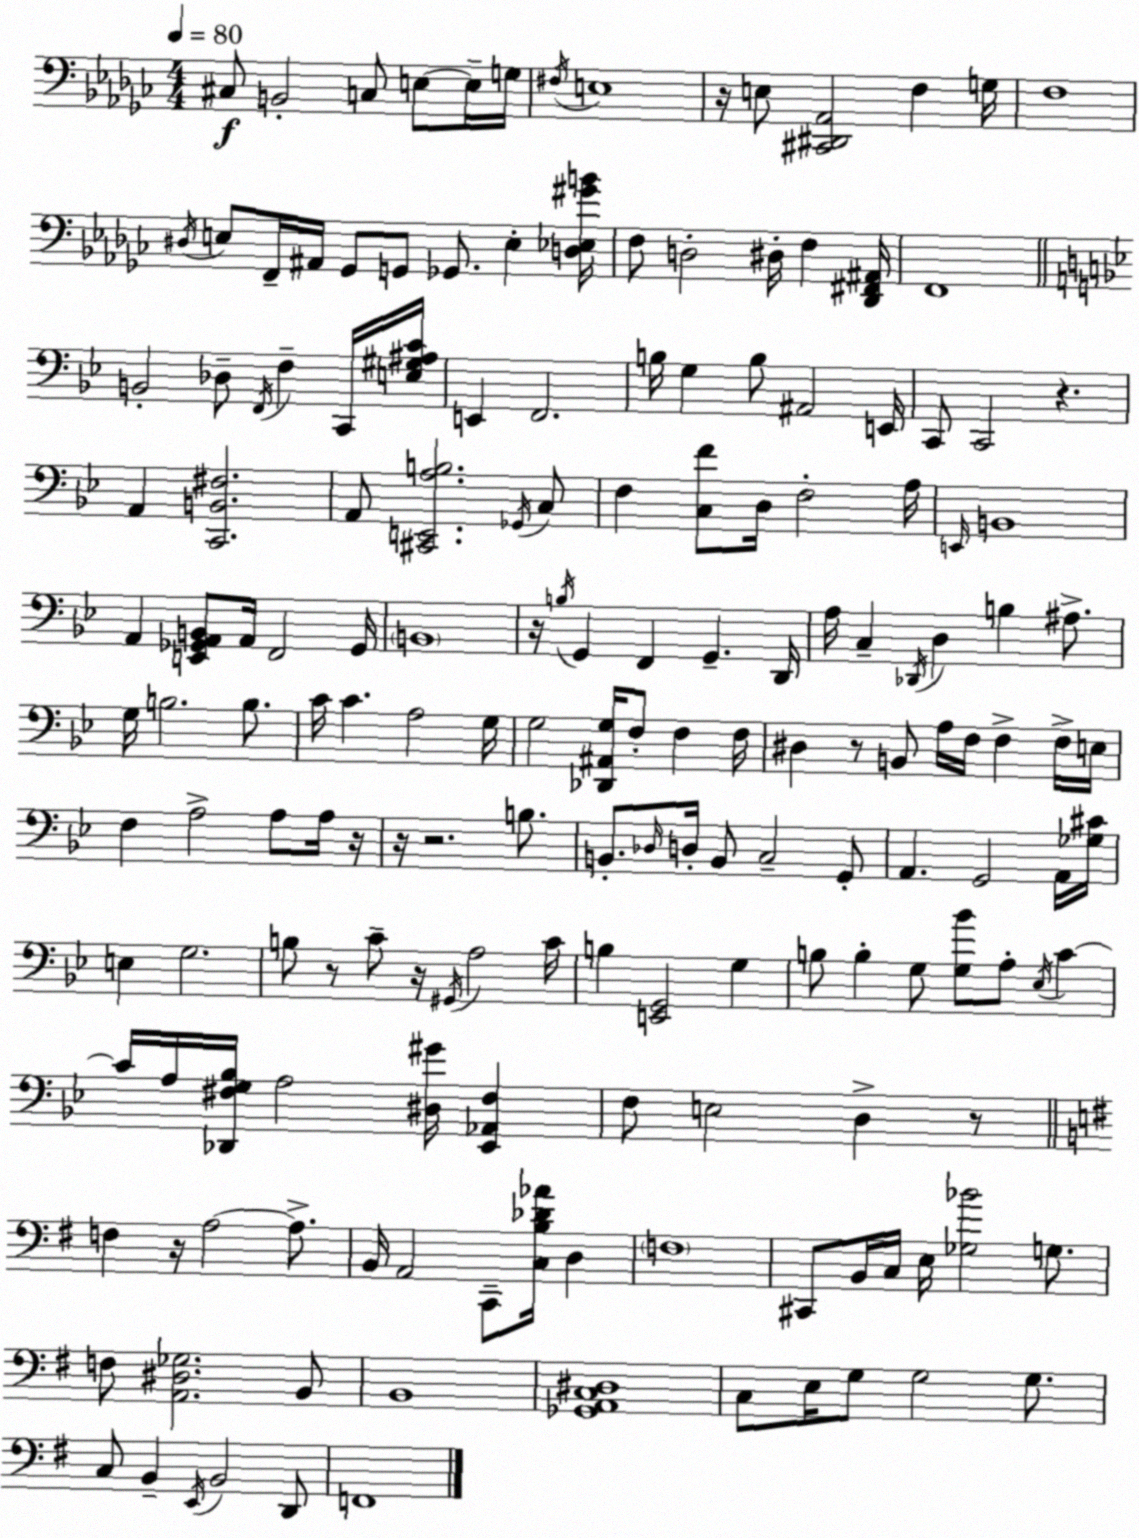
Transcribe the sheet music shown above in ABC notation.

X:1
T:
M:4/4
L:1/8
Q:1/4=80
K:Ebm clef=bass
!f!^C, .=B,,4 =C, =E,- !tenuto!=E,/2 =G,/2 | {/^F,/2} =E,8 | z/2 =E, [^C,,^D,,A,,]4 F,2 =G,/2 | F,8 |
{/^D,/2} =E, !tenuto!F,,/2 ^A,,/2 G,, =G,, _G,,3/2 .=E,2 [=D,_E,^G=B]/2 | F, .=D,4 .^D,/2 F,2 [_D,,^F,,^A,,]/2 | F,,8 ||
K:Bb clef=bass
.=B,,4 !tenuto!_D, {/F,,/2} !tenuto!F,2 C,,/2 [=E,^G,^A,C]/2 | =E,,2 F,,6 | =B,/2 G,2 =B, ^A,,4 =E,,/2 | C,, C,,4 z3 |
A,,2 [C,,=B,,^F,]6 | A,, [^C,,=E,,A,=B,]6 {/_G,,/2} =C, | F,2 [C,F] D,/2 .F,4 A,/2 | {=E,,/2} =B,,8 |
A,,2 [=E,,_G,,A,,=B,,] A,,/2 F,,4 _G,,/2 | =B,,8 | z/2 {/=B,/2} G,,2 F,,2 !tenuto!G,,3 D,,/2 | A,/2 !tenuto!C,2 {/_D,,/2} =D,2 =B,2 !accent!^A,3/2 |
G,/2 =B,6 =B,3/2 | C/2 C3 A,4 G,/2 | G,4 [_D,,^A,,G,]/2 .F, F,2 F,/2 | ^D,2 z =B,, A,/2 F,/2 !accent!F,2 !accent!F,/2 =E,/2 |
F,2 !accent!A,4 A, A,/2 z/2 | z/2 z6 =B,3/2 | .=B,,3/2 {_D,/2} .=D,/2 =B,, !tenuto!C,4 .G,, | A,,3 G,,4 A,,/2 [_G,^C]/2 |
=E,2 G,6 | =B, z !tenuto!C z/2 {/^G,,/2} A,4 C/2 | =B,2 [=E,,G,,]4 G,2 | =B, .=B,2 G, [G,_B] .A, {/E,/2} C2- |
C/2 A,/2 [_D,,^F,G,B,]/2 A,4 [^D,^G]/2 [E,,_A,,^F,]2 | F, =E,4 !accent!D,2 z ||
K:G clef=bass
=F,2 z/2 A,4- !accent!A,3/2 | B,,/2 A,,4 !tenuto!C,, [C,B,_D_A]/2 =D,2 | =F,8 | ^C,, B,,/2 =C,/2 E,/2 [_G,_B]4 =G,3/2 |
=F, [A,,^D,_G,]6 B,, | B,,8 | [_G,,A,,C,^D,]8 | C, E,/2 G, G,4 G,3/2 |
C, !tenuto!B,,2 {/E,,/2} B,,4 D,, | =F,,8 |]